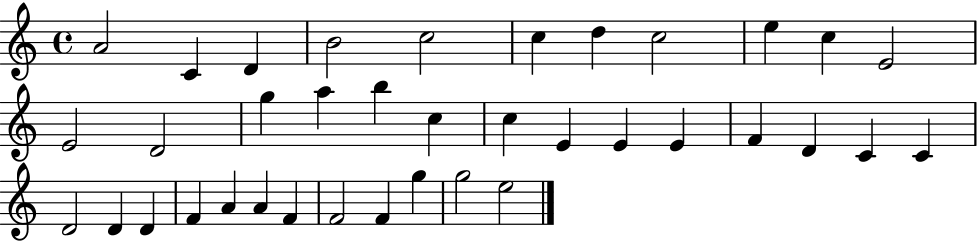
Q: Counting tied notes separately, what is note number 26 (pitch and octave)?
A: D4